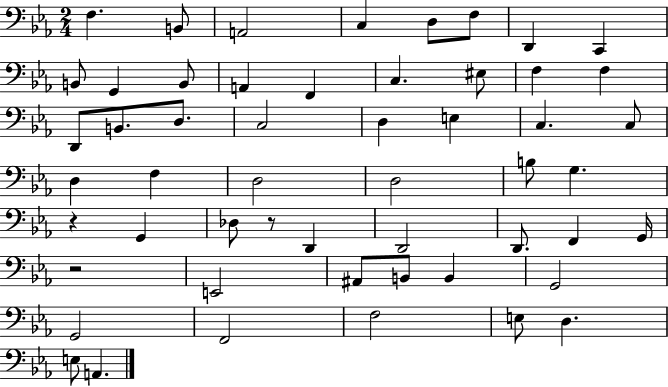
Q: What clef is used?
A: bass